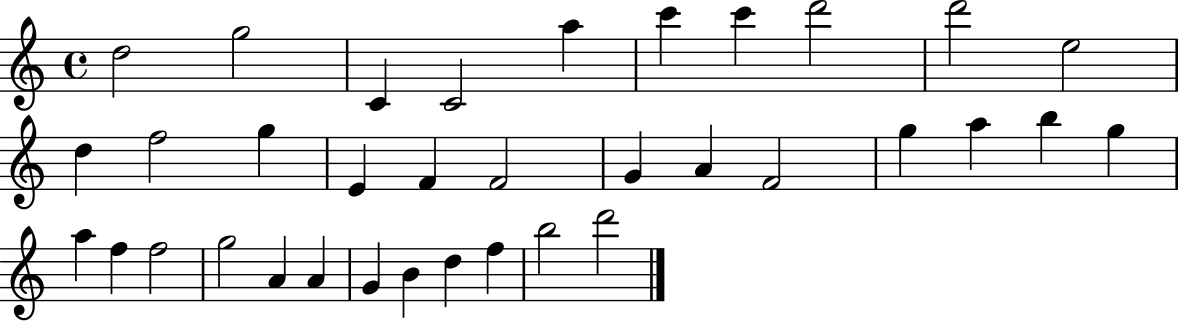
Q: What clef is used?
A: treble